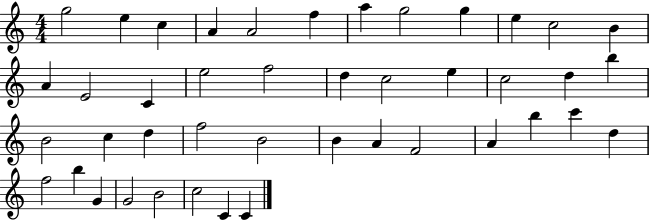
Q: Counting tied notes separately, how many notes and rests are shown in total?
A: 43